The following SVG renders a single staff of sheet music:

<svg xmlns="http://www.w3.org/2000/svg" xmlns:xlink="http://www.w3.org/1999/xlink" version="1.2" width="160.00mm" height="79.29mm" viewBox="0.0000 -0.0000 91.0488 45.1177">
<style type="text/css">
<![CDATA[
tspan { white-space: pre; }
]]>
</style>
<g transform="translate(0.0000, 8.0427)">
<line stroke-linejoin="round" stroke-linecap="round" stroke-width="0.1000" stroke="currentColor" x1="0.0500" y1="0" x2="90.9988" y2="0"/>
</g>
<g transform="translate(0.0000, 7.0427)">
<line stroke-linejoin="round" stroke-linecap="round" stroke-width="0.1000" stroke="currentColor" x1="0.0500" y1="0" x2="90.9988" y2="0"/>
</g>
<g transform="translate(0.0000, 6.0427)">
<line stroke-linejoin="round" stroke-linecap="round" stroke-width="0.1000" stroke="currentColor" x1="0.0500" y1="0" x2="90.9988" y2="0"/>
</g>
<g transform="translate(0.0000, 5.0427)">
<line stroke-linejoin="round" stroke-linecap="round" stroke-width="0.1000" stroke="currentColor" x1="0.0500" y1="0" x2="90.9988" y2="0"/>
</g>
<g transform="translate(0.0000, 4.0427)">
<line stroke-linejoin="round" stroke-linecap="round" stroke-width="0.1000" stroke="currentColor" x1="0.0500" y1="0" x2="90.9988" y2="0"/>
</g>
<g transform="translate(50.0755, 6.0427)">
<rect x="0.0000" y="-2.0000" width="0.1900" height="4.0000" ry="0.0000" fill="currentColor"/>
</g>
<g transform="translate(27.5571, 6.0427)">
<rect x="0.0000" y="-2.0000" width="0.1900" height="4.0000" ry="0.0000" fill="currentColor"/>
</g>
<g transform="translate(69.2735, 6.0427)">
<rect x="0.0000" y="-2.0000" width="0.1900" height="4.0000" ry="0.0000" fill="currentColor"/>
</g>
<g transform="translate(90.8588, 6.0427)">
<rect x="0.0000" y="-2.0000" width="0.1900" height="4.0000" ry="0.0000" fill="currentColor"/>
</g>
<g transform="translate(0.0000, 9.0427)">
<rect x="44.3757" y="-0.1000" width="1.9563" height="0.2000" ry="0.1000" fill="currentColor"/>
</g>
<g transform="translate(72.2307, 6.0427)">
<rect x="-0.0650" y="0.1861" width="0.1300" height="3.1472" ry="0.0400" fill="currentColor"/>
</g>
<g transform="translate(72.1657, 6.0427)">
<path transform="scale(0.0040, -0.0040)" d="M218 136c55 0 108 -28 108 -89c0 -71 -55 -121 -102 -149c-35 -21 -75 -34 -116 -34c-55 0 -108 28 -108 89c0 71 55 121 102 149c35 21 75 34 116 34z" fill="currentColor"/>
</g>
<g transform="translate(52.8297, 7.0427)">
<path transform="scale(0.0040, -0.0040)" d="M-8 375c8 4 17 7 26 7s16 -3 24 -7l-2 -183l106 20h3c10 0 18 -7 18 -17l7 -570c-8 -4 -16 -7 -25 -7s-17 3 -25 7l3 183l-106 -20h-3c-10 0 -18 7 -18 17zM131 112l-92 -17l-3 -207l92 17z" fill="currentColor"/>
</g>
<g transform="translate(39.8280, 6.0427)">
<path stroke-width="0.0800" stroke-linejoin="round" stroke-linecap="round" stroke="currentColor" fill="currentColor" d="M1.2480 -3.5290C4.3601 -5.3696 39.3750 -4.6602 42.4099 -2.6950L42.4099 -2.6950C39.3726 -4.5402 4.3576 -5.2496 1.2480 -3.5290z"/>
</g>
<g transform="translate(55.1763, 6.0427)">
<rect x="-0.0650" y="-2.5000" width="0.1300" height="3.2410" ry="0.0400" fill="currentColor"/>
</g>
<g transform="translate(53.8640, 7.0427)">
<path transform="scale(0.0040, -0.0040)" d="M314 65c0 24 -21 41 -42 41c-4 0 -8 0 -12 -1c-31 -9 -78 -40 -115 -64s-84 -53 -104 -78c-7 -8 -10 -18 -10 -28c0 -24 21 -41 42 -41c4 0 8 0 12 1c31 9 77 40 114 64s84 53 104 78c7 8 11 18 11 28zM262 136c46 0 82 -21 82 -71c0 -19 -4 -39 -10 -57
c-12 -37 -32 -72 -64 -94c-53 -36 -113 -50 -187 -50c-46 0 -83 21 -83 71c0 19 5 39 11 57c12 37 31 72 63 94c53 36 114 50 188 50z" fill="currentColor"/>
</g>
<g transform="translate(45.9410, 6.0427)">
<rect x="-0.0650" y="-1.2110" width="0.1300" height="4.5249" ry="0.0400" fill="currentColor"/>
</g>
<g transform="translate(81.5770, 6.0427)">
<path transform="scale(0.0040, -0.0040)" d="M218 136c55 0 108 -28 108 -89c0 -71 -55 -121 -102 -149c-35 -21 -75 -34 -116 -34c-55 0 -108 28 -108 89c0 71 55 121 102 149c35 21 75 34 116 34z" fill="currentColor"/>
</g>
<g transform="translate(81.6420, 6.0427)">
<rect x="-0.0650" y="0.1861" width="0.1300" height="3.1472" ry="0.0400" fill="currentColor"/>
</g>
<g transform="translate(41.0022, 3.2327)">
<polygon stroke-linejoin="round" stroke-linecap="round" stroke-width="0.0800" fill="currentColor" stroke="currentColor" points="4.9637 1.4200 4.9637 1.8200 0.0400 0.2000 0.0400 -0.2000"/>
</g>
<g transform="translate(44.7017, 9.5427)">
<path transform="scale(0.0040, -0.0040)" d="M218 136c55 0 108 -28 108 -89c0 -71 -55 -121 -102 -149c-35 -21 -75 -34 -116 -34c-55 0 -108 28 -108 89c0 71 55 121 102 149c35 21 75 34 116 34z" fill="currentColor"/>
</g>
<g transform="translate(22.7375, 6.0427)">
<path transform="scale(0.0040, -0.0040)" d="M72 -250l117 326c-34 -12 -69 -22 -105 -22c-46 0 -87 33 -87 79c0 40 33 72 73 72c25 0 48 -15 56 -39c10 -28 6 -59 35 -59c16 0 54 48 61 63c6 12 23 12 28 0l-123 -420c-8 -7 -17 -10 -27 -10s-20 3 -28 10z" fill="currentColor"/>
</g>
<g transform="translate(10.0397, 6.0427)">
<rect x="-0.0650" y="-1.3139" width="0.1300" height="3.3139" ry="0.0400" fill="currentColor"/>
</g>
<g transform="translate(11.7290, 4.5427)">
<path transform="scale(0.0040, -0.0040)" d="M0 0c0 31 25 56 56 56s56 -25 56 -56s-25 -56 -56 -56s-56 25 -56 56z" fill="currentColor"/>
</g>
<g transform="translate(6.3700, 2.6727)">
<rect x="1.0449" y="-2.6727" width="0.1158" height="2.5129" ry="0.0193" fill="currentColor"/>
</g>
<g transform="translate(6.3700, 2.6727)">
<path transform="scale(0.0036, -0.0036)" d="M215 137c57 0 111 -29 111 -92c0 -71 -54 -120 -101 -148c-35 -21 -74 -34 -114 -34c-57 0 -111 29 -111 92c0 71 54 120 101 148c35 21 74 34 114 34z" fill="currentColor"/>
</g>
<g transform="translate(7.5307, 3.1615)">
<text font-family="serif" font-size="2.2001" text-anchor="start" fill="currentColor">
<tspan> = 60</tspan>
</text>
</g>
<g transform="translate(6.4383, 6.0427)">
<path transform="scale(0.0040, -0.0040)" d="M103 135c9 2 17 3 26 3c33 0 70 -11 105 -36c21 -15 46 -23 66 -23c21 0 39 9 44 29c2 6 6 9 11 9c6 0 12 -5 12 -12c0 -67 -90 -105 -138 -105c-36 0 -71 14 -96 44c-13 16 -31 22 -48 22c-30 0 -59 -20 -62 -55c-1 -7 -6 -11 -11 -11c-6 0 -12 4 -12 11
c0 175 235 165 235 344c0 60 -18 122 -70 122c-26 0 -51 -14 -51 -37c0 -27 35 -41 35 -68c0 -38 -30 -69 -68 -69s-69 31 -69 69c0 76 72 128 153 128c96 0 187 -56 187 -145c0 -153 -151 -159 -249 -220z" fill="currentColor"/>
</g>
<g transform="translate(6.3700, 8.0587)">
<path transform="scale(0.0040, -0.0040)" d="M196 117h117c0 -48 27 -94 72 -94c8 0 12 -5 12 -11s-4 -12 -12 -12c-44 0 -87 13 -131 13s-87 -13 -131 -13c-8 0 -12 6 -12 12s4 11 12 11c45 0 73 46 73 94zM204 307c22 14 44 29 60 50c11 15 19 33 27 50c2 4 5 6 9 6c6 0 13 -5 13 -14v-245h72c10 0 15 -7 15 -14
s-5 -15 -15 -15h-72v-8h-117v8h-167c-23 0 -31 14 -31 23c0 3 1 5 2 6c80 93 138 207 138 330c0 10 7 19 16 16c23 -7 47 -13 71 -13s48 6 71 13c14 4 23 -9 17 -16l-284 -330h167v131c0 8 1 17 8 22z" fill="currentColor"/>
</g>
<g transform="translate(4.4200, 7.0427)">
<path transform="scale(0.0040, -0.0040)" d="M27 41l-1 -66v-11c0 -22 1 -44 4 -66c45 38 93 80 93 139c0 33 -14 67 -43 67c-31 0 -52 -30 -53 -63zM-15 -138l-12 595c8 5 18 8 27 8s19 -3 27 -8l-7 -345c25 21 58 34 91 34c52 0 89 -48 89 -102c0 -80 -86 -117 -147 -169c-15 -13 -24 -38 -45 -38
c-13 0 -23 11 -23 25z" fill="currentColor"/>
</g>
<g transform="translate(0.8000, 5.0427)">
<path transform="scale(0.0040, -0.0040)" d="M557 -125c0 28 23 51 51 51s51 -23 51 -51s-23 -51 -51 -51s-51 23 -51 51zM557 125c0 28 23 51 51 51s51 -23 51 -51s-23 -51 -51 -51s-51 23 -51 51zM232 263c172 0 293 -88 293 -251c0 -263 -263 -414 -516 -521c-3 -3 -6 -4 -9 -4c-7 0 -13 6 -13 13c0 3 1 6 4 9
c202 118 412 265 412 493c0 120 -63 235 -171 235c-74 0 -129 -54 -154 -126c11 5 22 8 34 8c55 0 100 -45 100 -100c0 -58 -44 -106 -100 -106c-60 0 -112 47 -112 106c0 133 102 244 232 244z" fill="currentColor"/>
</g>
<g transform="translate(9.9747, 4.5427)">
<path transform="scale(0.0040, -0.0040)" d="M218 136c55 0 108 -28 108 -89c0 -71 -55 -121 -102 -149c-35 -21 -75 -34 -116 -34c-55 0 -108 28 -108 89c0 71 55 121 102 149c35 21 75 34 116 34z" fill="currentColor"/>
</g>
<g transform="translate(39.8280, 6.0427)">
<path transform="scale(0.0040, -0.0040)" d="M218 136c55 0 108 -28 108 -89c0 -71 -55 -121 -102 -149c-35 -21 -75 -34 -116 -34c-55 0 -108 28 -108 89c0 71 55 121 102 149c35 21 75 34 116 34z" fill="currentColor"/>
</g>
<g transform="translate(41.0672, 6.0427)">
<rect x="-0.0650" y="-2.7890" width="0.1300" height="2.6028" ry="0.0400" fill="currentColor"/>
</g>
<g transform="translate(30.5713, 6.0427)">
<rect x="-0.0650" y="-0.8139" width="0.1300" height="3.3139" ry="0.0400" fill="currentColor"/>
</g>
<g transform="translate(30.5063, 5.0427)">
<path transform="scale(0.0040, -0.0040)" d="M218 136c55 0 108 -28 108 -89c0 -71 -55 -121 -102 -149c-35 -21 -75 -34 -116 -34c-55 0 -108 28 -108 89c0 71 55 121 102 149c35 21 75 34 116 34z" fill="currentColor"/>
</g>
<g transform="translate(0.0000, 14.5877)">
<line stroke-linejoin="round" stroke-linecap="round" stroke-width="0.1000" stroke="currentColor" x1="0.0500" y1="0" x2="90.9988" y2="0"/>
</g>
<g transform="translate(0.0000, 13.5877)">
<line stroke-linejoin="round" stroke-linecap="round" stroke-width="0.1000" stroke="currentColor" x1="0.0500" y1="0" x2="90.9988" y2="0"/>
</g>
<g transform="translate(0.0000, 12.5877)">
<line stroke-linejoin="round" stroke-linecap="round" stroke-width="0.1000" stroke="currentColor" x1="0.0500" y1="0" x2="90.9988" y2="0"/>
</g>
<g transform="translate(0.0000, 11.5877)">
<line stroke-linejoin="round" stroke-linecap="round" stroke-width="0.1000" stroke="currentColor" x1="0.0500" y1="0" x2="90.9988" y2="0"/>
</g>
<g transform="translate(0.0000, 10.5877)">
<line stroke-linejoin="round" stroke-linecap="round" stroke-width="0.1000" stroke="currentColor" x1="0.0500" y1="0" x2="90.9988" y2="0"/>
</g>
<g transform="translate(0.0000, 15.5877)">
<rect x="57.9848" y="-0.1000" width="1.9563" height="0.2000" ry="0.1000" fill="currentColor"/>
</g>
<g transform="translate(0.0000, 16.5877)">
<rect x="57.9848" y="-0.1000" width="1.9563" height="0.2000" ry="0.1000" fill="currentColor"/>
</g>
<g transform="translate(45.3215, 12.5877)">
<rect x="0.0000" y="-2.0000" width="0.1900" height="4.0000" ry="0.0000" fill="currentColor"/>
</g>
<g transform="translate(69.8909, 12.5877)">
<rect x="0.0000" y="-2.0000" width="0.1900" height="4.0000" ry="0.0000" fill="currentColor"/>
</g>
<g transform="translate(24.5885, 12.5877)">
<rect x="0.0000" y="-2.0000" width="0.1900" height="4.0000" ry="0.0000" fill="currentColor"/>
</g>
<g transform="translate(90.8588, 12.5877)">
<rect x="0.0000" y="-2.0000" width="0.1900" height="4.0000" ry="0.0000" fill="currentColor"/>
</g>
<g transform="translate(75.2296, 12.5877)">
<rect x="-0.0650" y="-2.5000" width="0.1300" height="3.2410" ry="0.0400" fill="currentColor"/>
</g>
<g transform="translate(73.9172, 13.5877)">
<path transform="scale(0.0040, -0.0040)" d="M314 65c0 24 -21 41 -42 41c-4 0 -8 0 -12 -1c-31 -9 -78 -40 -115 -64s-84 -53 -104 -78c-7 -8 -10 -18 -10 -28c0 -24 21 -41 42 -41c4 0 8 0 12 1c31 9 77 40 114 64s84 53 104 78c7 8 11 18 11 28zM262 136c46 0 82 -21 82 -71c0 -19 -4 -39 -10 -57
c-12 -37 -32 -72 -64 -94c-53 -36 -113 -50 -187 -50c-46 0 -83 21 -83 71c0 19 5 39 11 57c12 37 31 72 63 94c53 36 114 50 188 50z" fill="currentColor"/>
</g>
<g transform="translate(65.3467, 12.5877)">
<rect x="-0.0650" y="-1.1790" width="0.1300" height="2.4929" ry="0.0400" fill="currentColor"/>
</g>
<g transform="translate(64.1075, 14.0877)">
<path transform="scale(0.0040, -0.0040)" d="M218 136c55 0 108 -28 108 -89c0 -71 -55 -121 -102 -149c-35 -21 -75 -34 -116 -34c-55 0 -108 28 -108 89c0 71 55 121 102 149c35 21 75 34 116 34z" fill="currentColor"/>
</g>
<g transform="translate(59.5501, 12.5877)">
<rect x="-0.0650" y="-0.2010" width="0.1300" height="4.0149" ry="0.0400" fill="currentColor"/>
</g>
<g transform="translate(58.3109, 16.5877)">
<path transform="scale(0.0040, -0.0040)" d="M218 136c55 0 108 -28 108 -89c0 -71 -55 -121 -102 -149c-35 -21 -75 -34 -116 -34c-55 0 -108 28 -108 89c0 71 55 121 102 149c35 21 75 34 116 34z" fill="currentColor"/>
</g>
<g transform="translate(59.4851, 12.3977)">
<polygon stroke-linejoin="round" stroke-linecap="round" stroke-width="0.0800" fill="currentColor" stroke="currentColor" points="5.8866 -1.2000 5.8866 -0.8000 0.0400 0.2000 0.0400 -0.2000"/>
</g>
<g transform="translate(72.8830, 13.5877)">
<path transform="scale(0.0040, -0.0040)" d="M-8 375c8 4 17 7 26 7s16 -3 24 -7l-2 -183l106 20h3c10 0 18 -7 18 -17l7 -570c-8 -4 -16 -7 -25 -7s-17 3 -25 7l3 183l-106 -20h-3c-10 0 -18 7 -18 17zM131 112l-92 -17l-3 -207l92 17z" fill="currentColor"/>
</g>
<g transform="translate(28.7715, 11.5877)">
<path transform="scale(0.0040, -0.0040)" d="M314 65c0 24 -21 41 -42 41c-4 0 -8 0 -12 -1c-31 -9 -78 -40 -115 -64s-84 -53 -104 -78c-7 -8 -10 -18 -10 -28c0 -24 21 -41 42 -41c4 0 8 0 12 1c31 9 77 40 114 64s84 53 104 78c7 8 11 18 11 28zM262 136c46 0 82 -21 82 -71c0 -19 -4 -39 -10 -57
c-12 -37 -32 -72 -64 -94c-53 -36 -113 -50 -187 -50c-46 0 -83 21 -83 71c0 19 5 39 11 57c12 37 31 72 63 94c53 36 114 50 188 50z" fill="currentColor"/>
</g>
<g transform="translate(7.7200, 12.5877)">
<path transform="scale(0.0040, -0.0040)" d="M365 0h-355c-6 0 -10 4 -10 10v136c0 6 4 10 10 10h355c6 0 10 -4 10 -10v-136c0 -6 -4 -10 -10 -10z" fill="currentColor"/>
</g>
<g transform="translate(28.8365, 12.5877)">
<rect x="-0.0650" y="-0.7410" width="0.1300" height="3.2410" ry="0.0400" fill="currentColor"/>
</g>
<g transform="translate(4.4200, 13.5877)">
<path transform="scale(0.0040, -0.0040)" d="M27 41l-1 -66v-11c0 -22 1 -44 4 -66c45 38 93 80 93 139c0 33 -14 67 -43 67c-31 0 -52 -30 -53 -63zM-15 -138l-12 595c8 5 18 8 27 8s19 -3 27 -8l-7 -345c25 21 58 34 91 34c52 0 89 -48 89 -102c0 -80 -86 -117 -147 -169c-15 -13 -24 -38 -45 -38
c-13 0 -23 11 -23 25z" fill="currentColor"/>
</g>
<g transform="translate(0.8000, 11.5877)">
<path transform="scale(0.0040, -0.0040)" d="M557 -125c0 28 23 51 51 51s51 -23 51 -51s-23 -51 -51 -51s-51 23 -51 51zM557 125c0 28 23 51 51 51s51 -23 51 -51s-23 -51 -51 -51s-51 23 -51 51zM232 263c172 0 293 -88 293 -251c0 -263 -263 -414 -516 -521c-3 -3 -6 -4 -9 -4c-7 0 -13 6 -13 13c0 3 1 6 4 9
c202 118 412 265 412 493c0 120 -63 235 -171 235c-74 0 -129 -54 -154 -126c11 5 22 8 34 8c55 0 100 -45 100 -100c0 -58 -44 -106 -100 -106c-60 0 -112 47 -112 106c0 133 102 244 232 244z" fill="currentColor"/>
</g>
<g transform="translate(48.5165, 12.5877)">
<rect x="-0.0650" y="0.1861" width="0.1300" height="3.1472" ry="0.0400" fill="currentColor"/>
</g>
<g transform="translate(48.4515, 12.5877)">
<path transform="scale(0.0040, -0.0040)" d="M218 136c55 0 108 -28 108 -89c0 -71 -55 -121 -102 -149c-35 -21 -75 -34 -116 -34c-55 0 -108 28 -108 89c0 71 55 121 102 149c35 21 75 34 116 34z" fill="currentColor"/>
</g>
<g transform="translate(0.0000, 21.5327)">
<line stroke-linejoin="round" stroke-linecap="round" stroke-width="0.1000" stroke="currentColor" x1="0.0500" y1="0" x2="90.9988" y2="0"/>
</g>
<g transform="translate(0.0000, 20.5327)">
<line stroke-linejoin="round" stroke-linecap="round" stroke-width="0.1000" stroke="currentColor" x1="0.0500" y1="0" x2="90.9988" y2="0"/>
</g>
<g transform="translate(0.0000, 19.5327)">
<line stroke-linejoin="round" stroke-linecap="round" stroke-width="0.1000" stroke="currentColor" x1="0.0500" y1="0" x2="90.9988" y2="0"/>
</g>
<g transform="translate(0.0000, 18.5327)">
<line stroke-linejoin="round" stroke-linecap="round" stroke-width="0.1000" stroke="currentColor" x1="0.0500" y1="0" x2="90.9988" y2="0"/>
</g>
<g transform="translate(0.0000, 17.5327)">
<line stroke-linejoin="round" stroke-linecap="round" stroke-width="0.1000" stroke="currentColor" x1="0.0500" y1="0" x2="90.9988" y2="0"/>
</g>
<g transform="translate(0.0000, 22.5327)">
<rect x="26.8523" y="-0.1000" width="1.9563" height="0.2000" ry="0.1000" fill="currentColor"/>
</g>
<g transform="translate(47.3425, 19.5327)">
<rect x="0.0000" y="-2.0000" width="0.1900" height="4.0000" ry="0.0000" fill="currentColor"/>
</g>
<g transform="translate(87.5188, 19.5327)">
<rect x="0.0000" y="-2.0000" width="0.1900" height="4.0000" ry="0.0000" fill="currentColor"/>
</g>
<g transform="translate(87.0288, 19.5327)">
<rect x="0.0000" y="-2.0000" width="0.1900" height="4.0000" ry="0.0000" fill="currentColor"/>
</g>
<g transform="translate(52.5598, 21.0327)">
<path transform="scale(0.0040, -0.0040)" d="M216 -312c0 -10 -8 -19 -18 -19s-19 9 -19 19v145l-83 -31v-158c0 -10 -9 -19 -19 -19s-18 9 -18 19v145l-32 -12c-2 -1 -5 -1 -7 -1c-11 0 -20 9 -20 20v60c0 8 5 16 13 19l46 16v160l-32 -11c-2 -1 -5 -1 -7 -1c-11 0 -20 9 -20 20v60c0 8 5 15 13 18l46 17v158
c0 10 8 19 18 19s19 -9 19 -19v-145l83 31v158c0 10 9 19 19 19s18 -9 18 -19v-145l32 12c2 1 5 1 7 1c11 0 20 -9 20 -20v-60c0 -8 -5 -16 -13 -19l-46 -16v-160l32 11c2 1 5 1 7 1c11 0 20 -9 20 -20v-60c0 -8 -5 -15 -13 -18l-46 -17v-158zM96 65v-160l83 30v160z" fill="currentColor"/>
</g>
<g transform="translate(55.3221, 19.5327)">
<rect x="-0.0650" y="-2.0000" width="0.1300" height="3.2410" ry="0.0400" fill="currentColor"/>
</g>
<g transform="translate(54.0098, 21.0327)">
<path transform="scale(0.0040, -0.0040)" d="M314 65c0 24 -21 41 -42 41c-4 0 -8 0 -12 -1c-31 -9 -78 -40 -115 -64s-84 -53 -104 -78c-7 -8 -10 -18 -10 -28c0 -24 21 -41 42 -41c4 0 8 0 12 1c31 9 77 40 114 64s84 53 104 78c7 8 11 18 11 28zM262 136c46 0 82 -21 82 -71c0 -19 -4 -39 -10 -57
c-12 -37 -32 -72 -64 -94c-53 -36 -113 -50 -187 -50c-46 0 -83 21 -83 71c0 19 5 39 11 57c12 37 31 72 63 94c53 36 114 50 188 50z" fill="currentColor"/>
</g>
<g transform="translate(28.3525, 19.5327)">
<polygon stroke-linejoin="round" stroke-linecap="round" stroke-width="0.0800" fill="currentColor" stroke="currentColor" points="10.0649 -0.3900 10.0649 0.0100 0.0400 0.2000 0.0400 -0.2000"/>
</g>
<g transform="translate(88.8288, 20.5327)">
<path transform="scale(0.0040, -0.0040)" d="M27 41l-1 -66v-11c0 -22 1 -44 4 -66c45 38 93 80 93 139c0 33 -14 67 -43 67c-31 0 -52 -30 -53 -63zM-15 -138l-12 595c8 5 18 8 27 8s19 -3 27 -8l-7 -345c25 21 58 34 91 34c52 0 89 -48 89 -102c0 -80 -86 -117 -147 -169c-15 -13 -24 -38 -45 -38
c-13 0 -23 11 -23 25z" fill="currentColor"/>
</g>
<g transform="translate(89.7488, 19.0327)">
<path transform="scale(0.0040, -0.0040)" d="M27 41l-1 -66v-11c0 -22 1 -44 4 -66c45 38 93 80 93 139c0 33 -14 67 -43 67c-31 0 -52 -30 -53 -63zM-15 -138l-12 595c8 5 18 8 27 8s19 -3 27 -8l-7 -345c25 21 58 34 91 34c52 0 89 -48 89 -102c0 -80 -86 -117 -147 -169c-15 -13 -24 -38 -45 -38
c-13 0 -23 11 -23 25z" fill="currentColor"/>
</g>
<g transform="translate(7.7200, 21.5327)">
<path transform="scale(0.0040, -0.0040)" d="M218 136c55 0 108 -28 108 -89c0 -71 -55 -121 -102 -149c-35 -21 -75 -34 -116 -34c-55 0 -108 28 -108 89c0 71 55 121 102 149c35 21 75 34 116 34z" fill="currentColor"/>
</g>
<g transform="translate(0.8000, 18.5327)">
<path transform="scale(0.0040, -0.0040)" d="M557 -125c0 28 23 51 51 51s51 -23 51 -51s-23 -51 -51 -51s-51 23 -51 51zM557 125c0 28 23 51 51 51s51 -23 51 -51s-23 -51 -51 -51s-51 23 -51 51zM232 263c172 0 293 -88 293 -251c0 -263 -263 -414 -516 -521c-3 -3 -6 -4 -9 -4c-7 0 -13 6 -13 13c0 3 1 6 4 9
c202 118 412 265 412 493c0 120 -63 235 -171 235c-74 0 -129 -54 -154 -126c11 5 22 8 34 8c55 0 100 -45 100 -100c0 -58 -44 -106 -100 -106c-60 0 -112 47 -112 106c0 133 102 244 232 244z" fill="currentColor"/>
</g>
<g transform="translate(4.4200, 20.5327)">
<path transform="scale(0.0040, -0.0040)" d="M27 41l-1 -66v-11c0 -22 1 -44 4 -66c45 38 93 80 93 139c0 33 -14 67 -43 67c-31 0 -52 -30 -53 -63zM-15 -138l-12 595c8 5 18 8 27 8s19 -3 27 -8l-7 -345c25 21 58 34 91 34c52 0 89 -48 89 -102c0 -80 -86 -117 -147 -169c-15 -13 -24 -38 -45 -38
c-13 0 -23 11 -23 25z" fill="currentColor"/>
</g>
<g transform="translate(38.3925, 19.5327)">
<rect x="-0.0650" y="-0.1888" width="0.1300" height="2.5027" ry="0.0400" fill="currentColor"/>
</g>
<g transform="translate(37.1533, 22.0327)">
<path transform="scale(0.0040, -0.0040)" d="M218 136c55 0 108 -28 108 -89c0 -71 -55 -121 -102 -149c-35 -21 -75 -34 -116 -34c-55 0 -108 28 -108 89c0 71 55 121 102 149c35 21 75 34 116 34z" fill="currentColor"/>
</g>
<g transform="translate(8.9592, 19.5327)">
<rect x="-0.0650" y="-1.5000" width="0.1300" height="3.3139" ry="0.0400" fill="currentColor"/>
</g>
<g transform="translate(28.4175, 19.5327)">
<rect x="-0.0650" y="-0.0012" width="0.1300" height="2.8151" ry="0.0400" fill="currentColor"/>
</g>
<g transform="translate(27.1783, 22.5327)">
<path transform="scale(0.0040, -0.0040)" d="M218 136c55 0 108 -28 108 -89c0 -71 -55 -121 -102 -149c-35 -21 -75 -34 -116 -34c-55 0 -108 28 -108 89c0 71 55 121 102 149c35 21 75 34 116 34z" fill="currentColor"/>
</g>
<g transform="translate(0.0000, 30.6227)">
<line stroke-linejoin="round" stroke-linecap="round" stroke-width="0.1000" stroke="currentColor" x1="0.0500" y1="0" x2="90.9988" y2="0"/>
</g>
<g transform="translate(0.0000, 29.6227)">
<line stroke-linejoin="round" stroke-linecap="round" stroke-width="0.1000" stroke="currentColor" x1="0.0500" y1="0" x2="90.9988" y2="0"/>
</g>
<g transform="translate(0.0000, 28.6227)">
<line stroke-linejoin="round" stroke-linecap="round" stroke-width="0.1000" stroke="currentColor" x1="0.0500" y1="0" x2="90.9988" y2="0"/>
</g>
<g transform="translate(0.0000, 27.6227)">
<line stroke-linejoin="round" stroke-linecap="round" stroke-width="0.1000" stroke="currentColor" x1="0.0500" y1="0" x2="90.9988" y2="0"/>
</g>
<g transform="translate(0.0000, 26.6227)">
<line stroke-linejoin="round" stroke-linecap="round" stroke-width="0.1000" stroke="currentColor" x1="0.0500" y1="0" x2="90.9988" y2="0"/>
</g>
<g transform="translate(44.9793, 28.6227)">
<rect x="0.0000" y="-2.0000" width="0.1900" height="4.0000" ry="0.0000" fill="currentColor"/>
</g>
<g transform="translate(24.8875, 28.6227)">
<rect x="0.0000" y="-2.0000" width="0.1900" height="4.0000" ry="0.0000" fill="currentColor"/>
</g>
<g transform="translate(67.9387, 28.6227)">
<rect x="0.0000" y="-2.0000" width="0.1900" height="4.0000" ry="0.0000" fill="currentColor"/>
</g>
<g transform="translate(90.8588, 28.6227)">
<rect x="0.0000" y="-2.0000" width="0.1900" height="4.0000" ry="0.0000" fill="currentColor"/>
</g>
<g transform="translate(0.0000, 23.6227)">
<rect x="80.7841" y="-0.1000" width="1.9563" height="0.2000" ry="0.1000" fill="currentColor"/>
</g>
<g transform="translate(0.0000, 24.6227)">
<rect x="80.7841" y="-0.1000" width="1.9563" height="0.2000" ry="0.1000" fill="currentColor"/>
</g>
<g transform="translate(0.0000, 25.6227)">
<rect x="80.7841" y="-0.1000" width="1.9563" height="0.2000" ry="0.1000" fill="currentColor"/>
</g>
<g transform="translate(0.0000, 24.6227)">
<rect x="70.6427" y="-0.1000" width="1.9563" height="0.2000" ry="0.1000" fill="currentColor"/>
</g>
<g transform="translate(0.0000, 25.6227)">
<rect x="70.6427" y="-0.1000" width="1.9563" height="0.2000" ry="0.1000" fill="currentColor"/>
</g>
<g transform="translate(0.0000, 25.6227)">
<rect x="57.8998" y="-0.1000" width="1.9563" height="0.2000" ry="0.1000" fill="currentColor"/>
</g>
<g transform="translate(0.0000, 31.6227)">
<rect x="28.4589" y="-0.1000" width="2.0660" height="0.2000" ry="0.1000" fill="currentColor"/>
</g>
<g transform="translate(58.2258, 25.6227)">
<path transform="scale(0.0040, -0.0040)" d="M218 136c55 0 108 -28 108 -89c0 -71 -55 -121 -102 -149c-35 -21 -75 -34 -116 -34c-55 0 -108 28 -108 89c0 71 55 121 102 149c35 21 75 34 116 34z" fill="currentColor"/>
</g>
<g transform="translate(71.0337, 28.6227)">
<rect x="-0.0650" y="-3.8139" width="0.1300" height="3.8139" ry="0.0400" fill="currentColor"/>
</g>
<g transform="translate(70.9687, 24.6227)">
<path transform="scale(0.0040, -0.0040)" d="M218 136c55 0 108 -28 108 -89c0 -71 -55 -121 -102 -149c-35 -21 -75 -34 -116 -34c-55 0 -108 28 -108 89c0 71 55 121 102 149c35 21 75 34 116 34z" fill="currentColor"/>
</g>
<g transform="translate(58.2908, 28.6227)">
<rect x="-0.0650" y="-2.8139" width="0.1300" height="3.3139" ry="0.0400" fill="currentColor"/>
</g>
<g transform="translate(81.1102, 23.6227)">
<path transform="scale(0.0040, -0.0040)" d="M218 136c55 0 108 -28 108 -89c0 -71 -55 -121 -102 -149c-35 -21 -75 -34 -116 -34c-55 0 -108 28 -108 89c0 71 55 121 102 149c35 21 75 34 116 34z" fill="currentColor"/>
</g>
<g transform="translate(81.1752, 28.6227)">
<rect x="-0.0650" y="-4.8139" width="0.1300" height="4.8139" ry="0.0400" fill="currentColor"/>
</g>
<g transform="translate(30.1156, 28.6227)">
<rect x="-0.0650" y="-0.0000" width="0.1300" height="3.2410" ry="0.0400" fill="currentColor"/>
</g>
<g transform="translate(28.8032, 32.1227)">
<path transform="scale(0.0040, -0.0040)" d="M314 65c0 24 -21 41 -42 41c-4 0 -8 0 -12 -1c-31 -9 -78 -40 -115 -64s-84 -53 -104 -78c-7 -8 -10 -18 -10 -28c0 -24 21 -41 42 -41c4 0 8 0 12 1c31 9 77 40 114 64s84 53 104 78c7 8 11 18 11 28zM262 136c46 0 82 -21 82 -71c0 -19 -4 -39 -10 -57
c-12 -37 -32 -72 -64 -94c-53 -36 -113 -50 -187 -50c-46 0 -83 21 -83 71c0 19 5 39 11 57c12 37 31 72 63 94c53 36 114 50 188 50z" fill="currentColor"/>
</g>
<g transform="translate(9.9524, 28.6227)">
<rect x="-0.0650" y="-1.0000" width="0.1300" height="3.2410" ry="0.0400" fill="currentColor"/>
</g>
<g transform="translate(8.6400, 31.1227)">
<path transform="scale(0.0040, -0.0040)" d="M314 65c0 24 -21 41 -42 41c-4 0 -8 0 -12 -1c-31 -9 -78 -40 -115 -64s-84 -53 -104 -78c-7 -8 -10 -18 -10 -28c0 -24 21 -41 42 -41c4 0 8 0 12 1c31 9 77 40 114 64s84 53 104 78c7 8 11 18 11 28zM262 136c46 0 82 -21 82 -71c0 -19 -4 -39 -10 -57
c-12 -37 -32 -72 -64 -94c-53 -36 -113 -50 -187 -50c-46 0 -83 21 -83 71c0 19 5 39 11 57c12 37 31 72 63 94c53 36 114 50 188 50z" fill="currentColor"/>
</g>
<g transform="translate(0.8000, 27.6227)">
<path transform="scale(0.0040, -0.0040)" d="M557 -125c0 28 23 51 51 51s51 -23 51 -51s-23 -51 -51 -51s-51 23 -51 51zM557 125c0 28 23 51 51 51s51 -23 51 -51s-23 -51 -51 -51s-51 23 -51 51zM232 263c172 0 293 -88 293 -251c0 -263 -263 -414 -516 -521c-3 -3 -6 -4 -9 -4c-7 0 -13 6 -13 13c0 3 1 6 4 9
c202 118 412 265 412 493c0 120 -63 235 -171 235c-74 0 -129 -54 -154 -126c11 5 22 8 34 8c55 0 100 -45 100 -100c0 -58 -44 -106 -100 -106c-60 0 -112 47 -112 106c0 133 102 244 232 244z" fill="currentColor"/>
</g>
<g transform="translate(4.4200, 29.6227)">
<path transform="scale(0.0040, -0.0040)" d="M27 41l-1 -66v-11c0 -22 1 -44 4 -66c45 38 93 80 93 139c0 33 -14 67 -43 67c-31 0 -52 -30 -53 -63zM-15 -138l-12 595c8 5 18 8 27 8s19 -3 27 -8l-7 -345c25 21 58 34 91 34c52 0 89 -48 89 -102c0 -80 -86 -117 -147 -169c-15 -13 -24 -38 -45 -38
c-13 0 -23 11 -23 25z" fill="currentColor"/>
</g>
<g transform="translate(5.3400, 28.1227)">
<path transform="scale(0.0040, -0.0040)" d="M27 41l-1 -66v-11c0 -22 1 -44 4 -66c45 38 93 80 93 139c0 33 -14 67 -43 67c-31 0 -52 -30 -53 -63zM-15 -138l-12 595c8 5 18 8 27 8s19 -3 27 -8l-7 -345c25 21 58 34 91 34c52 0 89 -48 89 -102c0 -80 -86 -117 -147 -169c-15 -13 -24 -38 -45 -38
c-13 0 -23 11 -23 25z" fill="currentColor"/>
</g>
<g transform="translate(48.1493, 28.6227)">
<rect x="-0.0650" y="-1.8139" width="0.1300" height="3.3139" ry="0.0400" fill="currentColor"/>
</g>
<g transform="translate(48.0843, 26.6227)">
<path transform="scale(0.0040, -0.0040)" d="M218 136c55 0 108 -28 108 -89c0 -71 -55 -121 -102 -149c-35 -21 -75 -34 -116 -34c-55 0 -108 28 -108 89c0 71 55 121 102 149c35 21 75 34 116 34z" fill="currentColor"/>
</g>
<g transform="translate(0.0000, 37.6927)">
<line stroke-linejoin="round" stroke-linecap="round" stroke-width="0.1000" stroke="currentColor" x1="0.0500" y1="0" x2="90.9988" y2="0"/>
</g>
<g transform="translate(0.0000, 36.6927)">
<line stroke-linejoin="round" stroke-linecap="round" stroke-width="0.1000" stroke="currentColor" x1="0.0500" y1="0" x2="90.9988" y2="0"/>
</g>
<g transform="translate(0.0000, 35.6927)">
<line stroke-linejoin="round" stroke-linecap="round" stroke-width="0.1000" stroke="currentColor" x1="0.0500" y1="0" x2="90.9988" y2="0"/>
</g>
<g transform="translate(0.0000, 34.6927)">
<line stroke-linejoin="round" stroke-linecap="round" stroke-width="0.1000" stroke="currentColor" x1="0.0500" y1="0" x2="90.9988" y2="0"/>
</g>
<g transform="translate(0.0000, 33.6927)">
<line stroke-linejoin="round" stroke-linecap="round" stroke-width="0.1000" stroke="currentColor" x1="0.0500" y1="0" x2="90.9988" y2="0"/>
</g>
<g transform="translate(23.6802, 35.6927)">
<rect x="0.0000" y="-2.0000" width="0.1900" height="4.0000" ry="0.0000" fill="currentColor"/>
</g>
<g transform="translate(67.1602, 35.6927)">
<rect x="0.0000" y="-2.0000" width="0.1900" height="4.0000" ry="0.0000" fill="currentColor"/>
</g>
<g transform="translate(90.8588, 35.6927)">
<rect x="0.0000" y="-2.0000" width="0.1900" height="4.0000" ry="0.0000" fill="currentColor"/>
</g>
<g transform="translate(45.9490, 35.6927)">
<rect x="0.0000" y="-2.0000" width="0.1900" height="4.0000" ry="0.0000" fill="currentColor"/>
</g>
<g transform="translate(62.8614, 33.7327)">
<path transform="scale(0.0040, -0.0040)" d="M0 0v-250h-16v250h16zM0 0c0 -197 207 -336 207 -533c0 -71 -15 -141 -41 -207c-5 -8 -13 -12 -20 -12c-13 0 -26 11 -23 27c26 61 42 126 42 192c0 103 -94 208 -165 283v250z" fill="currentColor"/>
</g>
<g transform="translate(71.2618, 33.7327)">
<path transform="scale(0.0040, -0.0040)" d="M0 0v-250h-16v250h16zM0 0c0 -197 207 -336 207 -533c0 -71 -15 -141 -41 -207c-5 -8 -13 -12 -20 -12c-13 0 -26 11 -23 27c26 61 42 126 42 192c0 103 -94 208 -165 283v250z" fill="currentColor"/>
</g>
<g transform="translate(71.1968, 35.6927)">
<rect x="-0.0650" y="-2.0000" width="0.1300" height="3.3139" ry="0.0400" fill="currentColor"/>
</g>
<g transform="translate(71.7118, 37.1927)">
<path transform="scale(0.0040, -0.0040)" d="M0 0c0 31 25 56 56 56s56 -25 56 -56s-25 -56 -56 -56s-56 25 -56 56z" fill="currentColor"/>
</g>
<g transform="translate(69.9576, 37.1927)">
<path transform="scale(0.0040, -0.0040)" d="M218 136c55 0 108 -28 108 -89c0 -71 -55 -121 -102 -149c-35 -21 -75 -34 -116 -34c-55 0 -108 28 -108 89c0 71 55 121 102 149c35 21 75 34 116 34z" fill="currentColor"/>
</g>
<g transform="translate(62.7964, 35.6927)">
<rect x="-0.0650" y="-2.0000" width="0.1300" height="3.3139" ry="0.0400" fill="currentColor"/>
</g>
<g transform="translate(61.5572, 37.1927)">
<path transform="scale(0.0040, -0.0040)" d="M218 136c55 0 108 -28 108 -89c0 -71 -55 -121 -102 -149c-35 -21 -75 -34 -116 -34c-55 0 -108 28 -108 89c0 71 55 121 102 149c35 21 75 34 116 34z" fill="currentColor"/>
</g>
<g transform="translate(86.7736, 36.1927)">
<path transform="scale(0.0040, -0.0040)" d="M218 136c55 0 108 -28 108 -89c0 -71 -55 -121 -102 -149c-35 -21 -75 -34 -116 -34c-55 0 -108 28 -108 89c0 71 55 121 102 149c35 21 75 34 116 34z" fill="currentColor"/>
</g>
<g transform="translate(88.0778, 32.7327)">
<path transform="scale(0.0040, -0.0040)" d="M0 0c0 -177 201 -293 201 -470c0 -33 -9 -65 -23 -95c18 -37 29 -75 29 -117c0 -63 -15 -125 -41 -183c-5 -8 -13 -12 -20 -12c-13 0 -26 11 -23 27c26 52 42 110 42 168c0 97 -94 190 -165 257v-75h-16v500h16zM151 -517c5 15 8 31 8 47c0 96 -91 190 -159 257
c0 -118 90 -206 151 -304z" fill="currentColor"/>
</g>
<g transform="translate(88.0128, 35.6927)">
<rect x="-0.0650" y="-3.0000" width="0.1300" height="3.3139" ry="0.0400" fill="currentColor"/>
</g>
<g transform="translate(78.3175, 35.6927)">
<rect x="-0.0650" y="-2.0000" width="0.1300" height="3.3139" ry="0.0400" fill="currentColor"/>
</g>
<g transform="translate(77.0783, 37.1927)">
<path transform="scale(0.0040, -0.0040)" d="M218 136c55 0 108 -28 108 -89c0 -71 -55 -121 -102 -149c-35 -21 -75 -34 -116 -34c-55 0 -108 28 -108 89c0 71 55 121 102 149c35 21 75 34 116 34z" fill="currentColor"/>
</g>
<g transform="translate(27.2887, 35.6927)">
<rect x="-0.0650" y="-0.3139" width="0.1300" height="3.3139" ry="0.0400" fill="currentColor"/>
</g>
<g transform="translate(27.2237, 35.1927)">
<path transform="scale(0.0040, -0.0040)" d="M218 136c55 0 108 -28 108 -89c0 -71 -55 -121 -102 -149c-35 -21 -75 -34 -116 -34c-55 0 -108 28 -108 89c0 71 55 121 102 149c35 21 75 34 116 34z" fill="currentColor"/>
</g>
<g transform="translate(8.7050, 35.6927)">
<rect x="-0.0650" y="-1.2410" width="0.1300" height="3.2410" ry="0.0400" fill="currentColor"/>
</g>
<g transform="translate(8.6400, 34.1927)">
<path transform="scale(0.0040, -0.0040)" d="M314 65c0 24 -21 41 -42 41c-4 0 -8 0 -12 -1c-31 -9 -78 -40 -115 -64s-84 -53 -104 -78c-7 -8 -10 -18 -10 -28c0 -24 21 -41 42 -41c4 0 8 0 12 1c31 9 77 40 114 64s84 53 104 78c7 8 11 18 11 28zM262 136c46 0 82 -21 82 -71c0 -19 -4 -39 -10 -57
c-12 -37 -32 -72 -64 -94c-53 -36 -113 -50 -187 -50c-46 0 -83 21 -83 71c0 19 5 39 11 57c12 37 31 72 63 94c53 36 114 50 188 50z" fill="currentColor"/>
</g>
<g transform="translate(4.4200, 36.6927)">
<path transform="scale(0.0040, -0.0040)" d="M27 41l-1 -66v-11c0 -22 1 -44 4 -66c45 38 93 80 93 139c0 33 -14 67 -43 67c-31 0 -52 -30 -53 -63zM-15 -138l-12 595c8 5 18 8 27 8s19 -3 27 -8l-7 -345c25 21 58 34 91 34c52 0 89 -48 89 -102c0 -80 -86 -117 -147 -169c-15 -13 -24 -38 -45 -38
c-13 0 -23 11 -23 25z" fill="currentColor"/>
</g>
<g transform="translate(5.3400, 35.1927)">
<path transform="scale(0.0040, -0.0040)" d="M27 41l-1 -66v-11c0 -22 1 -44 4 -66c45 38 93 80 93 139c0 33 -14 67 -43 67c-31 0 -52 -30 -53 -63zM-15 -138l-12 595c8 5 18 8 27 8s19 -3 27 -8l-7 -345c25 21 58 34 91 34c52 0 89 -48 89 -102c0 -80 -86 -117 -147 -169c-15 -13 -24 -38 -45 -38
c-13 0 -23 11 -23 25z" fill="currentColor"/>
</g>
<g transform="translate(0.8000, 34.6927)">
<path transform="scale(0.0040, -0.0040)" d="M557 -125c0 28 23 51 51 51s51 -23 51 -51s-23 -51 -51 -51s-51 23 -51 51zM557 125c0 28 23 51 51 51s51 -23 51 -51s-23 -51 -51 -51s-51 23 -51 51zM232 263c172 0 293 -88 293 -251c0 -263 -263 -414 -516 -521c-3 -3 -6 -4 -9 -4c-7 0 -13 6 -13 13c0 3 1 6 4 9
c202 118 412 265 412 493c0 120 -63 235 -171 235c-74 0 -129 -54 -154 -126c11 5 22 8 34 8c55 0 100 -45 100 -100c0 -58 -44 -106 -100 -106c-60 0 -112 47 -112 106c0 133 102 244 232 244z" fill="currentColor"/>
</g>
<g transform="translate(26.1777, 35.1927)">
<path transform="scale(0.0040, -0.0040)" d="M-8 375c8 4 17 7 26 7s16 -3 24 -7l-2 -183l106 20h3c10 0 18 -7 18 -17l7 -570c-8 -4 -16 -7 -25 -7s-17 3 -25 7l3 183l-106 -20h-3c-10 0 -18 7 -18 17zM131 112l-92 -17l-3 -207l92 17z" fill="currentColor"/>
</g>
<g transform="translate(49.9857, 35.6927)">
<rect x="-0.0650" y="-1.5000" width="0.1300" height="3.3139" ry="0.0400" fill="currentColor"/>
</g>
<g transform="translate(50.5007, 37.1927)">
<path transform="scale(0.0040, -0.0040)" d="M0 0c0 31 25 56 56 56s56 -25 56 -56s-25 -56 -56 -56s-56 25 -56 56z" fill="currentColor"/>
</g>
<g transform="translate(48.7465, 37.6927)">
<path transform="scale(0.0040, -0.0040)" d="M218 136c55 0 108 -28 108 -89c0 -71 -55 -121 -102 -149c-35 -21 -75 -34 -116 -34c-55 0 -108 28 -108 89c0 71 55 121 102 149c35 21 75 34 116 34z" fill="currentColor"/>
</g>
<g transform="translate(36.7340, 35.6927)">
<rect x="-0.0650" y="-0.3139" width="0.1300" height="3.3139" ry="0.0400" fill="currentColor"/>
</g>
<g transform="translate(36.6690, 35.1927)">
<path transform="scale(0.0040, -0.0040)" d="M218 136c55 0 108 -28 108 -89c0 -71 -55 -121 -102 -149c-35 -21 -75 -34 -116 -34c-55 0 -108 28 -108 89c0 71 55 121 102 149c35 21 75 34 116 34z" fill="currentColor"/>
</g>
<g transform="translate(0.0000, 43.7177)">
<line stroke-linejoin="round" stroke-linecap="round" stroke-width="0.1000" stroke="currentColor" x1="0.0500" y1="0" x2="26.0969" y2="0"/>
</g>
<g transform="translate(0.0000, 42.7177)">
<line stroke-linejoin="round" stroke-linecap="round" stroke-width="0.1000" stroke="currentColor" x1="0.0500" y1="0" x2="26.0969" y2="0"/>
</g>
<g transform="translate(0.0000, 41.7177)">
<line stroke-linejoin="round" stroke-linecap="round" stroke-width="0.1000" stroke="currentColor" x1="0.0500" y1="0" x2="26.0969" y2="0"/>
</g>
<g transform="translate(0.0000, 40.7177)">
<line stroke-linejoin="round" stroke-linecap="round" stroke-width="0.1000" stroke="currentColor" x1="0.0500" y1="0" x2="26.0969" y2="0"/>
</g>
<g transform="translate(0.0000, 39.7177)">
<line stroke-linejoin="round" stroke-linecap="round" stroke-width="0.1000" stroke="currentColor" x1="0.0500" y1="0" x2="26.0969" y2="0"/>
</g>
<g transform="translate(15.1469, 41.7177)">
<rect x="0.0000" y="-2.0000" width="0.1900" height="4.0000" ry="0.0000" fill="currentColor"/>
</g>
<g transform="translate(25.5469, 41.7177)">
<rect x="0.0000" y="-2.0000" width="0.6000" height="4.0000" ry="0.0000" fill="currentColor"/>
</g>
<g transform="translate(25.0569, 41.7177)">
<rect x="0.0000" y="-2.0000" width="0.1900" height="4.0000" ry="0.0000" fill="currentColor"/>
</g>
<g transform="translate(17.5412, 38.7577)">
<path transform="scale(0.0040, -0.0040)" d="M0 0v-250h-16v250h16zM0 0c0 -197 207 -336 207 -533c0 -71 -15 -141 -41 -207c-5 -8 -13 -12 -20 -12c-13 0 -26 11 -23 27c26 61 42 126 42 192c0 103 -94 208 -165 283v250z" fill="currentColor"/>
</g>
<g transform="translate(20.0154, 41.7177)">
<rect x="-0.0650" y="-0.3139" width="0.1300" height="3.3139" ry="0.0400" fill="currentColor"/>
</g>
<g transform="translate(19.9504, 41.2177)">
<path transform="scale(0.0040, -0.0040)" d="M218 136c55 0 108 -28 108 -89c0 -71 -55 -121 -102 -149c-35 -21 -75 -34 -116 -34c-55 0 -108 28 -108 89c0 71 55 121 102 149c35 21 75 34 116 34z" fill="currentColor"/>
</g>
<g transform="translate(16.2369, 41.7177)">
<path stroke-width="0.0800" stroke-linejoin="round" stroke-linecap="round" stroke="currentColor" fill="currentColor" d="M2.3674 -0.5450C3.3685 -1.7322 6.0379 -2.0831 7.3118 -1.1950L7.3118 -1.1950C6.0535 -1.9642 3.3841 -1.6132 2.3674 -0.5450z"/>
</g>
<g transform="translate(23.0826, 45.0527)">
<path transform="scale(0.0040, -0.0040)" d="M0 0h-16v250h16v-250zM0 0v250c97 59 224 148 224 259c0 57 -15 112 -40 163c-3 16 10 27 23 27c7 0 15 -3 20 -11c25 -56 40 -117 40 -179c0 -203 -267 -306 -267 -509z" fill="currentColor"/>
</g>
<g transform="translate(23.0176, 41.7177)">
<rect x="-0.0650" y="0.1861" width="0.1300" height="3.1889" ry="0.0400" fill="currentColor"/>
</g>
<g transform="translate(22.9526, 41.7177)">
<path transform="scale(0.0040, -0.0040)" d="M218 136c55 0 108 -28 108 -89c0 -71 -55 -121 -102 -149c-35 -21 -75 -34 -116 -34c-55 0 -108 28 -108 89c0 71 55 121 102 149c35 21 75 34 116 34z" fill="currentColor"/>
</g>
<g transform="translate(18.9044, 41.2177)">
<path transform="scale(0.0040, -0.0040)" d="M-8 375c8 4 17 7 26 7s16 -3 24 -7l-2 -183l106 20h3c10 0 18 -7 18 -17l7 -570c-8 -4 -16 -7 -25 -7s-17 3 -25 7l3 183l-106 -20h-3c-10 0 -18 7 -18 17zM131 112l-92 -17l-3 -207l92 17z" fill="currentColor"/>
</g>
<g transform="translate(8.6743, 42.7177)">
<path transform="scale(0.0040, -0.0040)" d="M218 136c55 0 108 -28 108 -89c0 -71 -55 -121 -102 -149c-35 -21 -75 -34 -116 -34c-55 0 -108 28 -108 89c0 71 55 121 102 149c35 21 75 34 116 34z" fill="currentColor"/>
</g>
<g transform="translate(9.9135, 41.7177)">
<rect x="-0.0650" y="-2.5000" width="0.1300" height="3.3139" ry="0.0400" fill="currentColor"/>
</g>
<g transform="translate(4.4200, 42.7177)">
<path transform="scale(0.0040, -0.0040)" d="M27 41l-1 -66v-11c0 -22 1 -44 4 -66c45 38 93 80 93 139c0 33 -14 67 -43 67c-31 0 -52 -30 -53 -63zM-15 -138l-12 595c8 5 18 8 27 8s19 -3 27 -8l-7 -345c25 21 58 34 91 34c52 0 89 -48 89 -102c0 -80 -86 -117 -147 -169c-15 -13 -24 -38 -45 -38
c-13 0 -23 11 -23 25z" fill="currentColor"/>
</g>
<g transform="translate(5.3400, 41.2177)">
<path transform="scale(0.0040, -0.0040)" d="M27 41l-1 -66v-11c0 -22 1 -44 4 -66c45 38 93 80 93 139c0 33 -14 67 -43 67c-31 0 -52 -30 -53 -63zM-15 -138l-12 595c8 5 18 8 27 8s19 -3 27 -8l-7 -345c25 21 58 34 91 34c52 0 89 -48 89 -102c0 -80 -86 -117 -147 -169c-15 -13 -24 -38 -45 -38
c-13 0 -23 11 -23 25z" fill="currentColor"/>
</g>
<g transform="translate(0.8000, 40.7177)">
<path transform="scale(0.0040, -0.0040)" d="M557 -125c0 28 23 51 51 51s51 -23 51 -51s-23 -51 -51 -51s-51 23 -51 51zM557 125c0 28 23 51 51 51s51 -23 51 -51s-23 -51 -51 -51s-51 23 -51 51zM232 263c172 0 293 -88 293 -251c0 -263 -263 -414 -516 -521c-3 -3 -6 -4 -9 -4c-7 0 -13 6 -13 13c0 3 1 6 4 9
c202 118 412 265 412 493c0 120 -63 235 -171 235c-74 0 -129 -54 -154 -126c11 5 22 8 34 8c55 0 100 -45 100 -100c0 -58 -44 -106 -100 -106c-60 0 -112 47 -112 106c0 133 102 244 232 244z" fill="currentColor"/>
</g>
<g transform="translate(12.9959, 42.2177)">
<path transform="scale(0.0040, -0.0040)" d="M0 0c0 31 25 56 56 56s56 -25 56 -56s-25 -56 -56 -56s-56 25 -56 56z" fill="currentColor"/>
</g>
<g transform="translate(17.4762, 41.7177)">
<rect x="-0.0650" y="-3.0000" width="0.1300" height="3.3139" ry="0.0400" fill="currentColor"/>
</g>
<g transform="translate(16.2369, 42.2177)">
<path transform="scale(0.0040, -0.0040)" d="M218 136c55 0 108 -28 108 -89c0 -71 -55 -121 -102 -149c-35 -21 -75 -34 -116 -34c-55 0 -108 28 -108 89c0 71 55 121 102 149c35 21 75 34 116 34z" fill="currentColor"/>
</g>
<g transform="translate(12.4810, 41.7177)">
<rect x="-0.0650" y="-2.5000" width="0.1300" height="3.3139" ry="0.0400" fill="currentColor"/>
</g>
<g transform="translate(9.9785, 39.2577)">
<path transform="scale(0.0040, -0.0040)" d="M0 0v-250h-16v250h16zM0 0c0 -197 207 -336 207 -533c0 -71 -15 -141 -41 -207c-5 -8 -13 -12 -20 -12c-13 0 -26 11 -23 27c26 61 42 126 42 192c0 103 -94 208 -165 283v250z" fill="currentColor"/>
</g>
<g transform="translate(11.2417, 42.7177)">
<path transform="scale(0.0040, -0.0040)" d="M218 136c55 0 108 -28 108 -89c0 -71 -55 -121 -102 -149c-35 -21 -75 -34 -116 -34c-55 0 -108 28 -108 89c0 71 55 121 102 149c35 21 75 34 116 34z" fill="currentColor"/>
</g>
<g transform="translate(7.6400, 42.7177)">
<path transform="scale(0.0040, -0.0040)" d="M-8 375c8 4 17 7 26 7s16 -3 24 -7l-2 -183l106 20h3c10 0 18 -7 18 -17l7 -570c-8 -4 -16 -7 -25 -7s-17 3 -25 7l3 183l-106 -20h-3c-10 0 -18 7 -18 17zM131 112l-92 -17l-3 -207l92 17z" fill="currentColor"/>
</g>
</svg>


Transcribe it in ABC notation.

X:1
T:
M:2/4
L:1/8
Q:1/4=60
K:F clef=bass
G,3 z | F,2 (D, D,, | =B,,4 | D,2 D,2) |
z4 | F,4 | D,2 C,, A,, | =B,,4 |
G,,2 E,, F,, | ^A,,4 ||
K:Bb clef=bass
F,,4 | D,,4 | A,2 C2 | E2 G2 |
G,4 | =E,2 =E,2 | G,,3 A,, | A,,3/2 A,,2 C,/2 |
=B,, =B,,3 | (C, =E,2 D,) |]